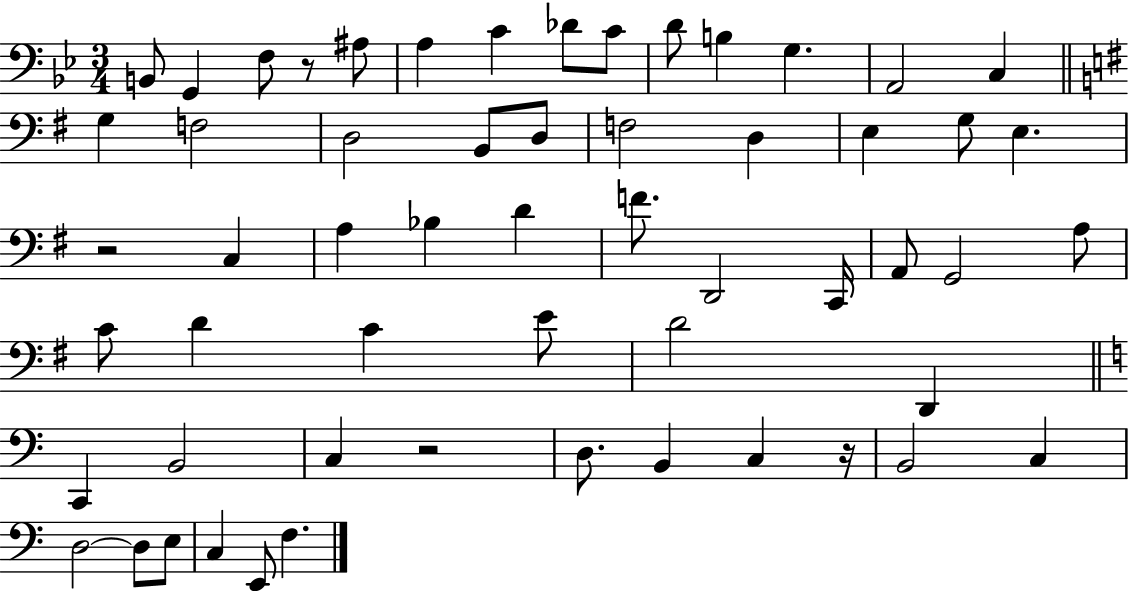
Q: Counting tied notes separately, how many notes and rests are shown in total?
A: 57